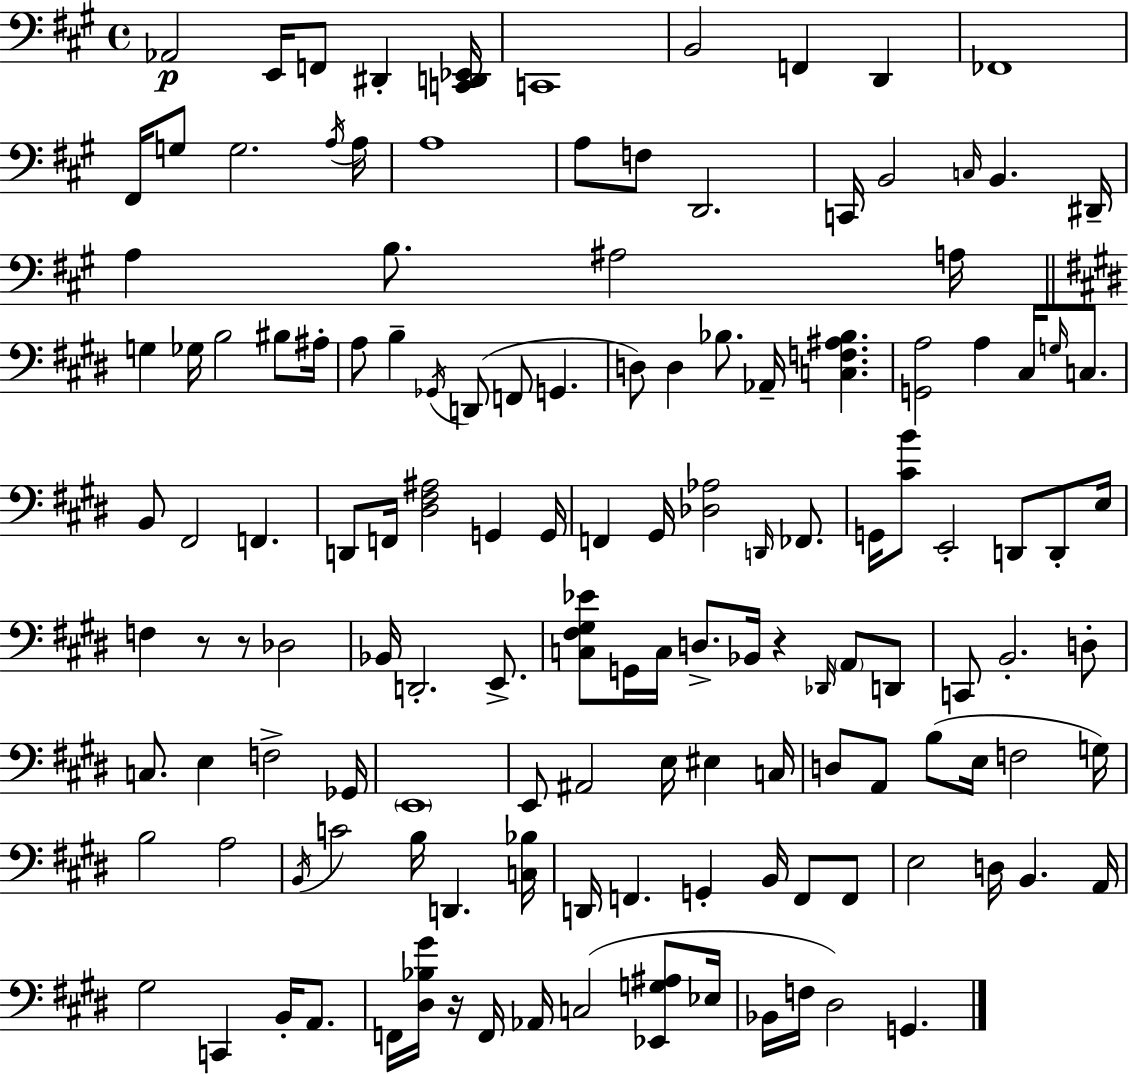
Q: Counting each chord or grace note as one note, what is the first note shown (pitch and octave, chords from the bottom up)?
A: Ab2